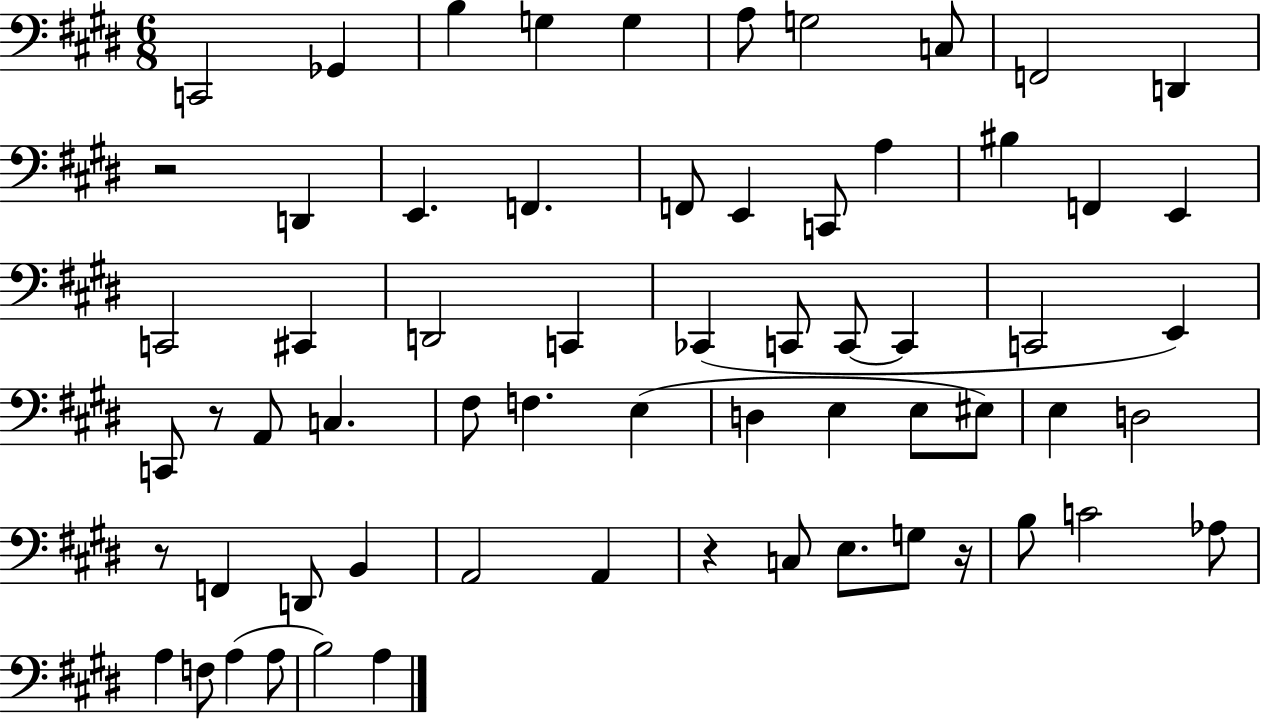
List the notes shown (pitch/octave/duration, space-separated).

C2/h Gb2/q B3/q G3/q G3/q A3/e G3/h C3/e F2/h D2/q R/h D2/q E2/q. F2/q. F2/e E2/q C2/e A3/q B#3/q F2/q E2/q C2/h C#2/q D2/h C2/q Cb2/q C2/e C2/e C2/q C2/h E2/q C2/e R/e A2/e C3/q. F#3/e F3/q. E3/q D3/q E3/q E3/e E#3/e E3/q D3/h R/e F2/q D2/e B2/q A2/h A2/q R/q C3/e E3/e. G3/e R/s B3/e C4/h Ab3/e A3/q F3/e A3/q A3/e B3/h A3/q